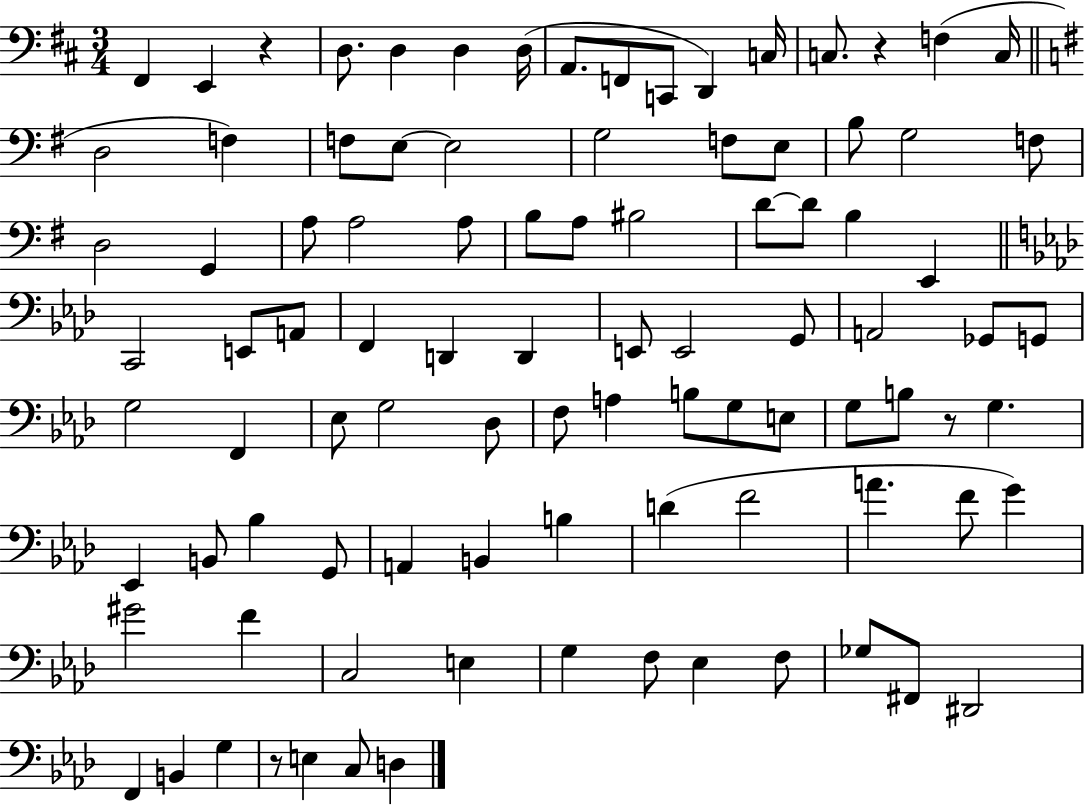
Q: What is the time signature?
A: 3/4